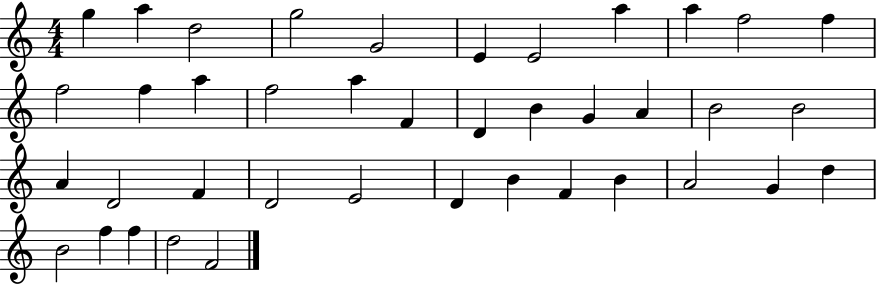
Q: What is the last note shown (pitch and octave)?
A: F4